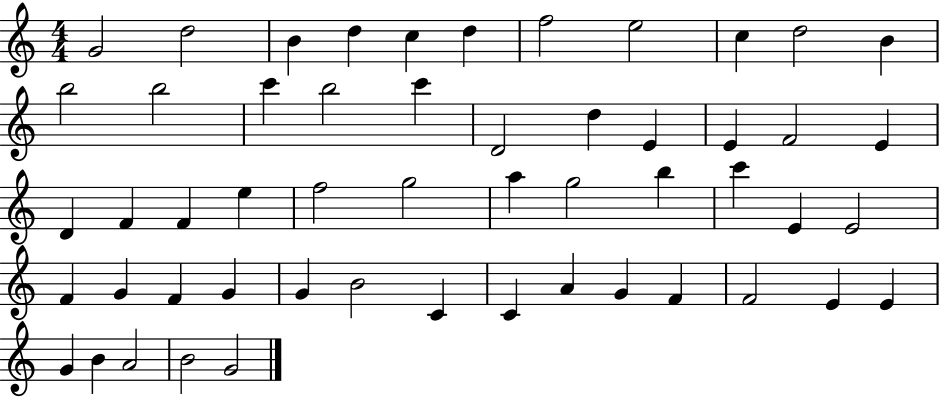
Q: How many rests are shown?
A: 0